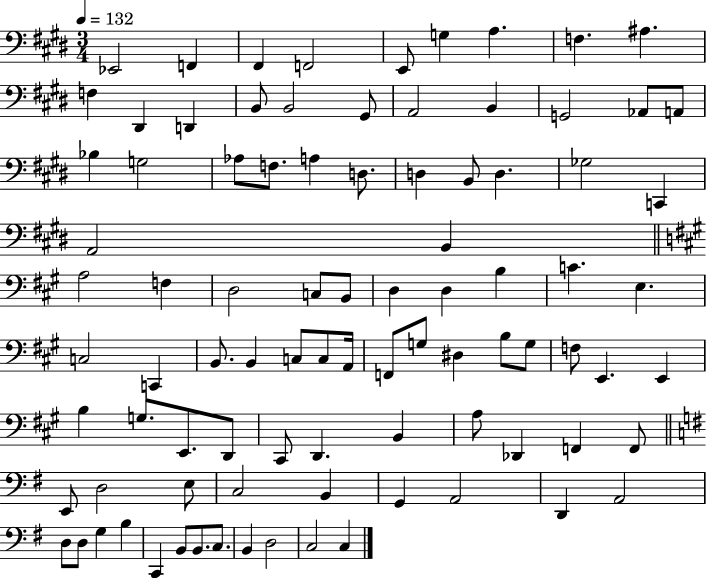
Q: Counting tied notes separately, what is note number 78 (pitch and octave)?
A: A2